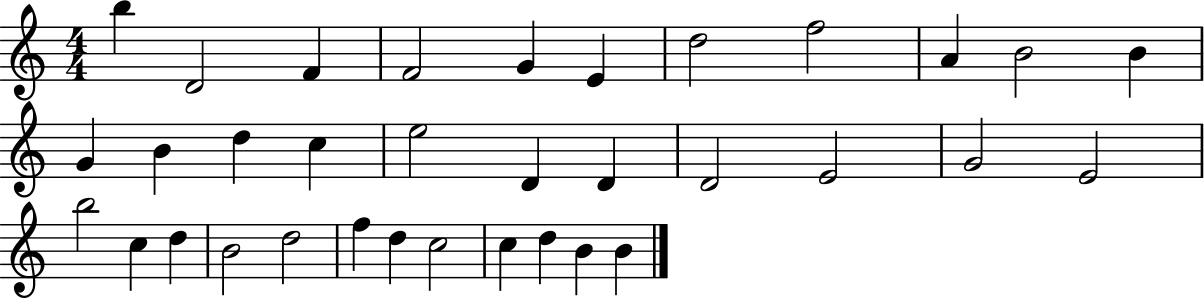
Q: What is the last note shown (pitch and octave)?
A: B4